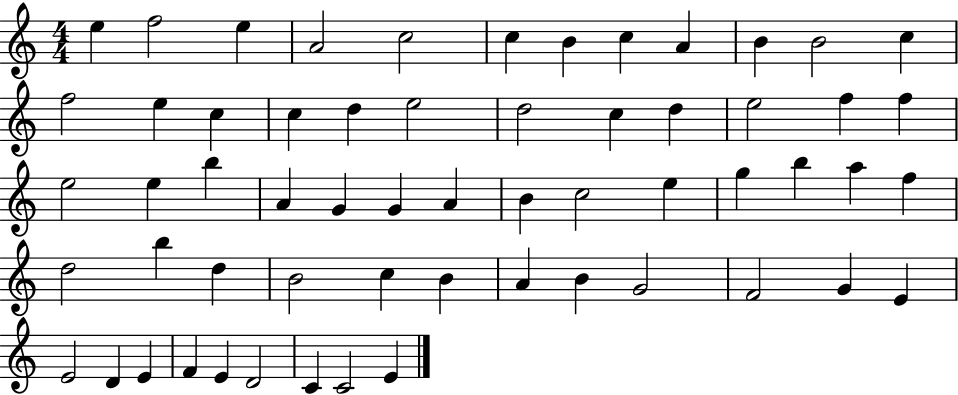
X:1
T:
M:4/4
L:1/8
K:C
e2 f4 e2 | A4 c4 | c2 B2 c2 A2 | B2 B4 c2 |
f4 e2 c2 | c2 d2 e4 | d4 c2 d2 | e4 f2 f2 |
e4 e2 b2 | A2 G2 G2 A2 | B2 c4 e2 | g2 b2 a2 f2 |
d4 b2 d2 | B4 c2 B2 | A2 B2 G4 | F4 G2 E2 |
E4 D2 E2 | F2 E2 D4 | C2 C4 E2 |]